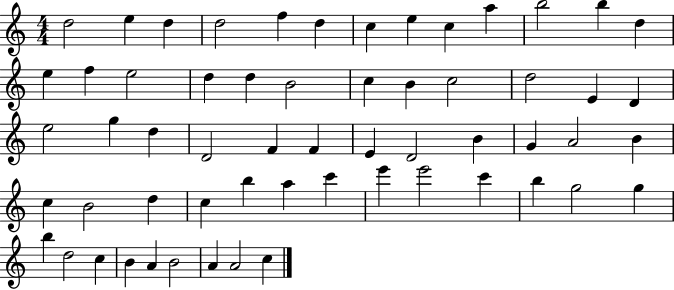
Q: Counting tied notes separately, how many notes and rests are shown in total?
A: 59